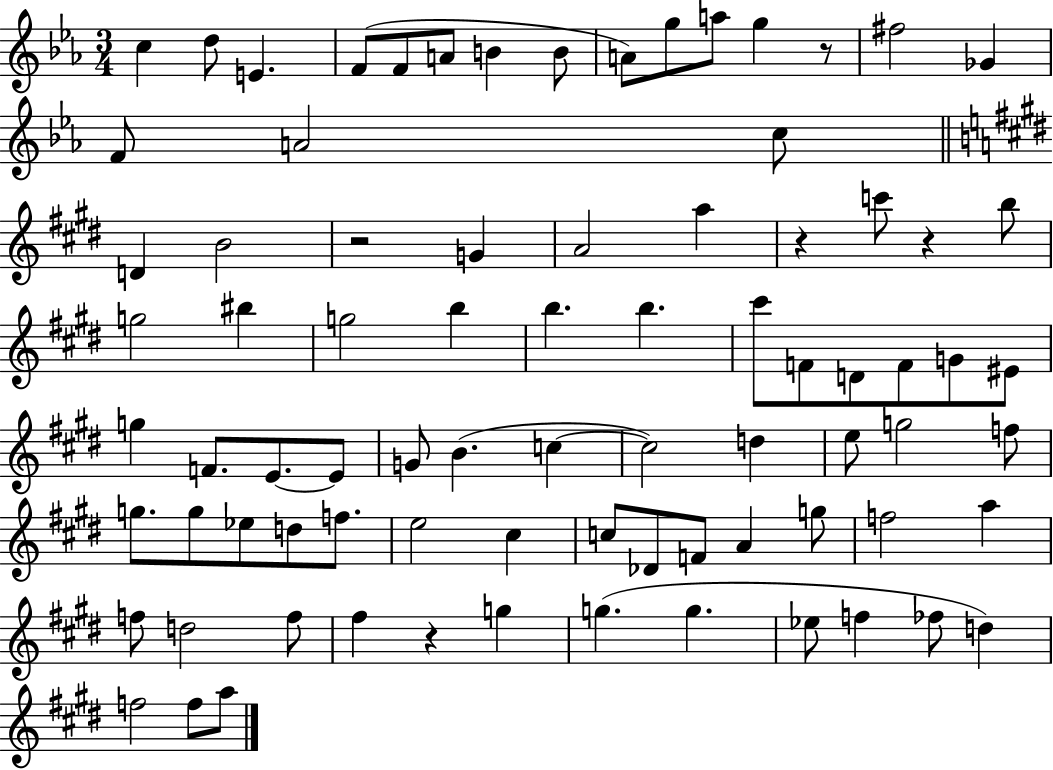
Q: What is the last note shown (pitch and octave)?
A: A5